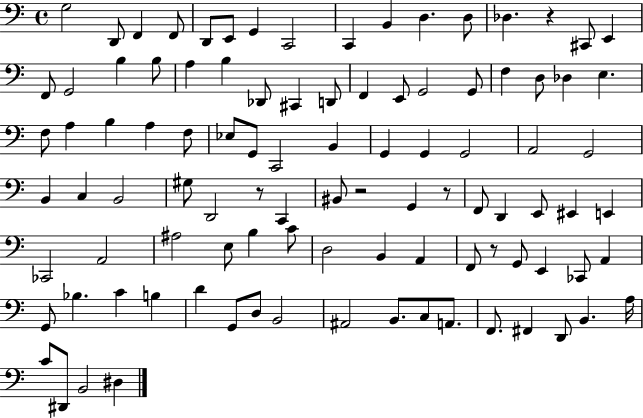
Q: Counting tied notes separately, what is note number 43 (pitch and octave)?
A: G2